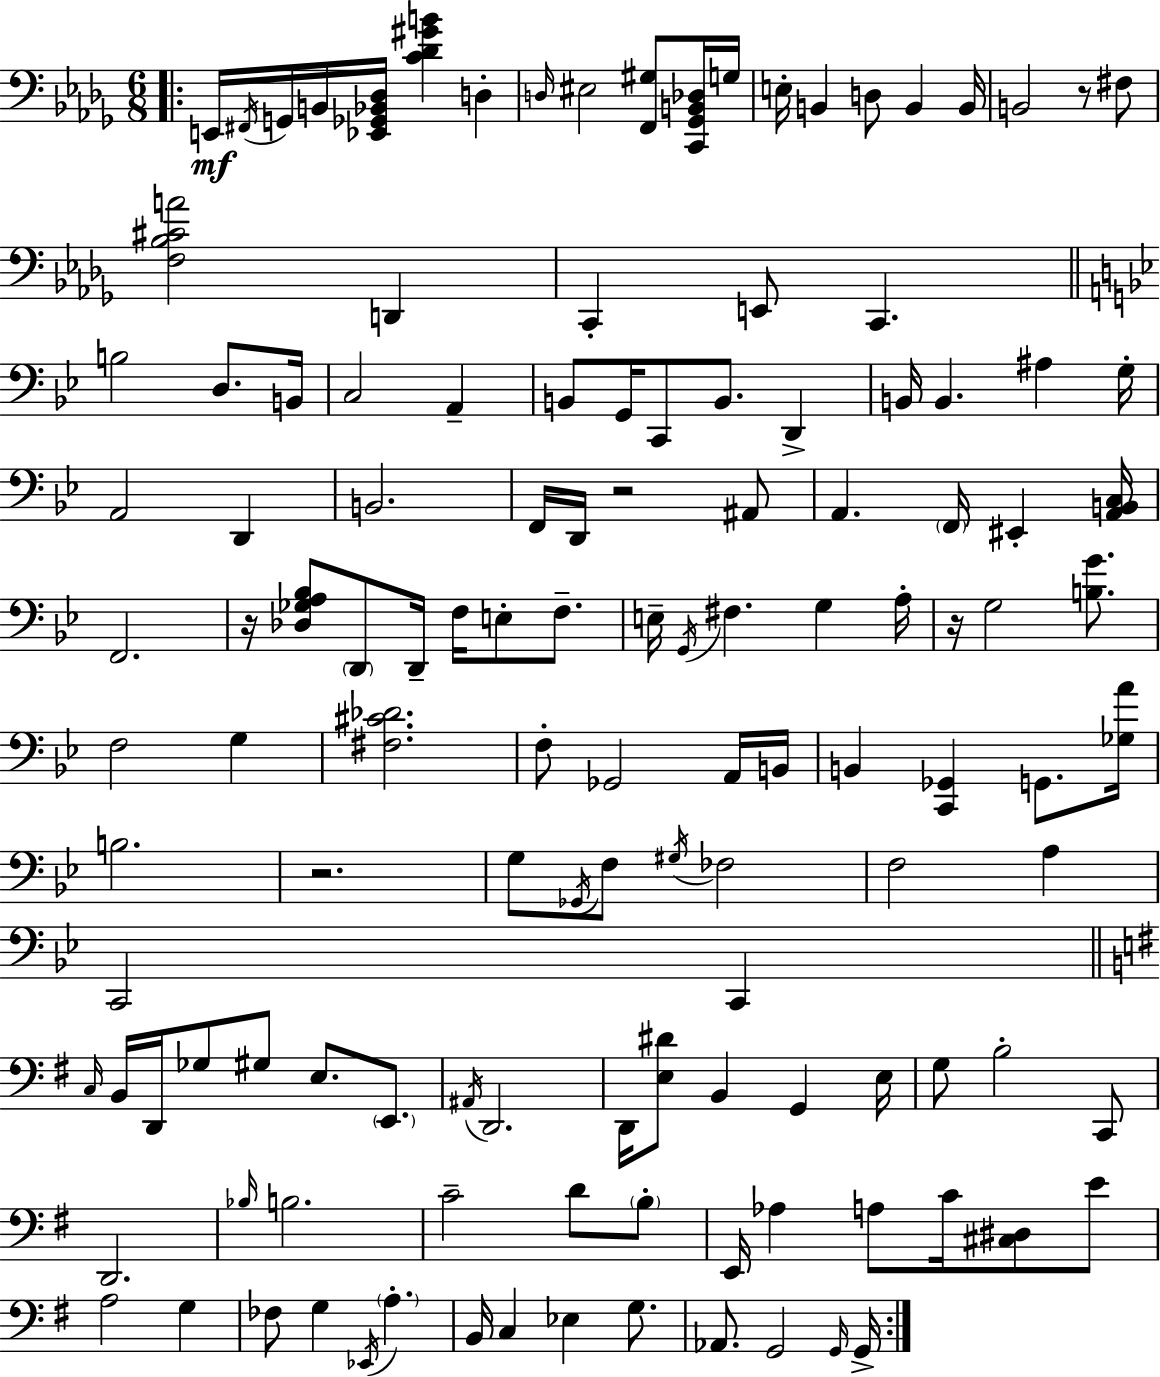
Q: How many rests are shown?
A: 5